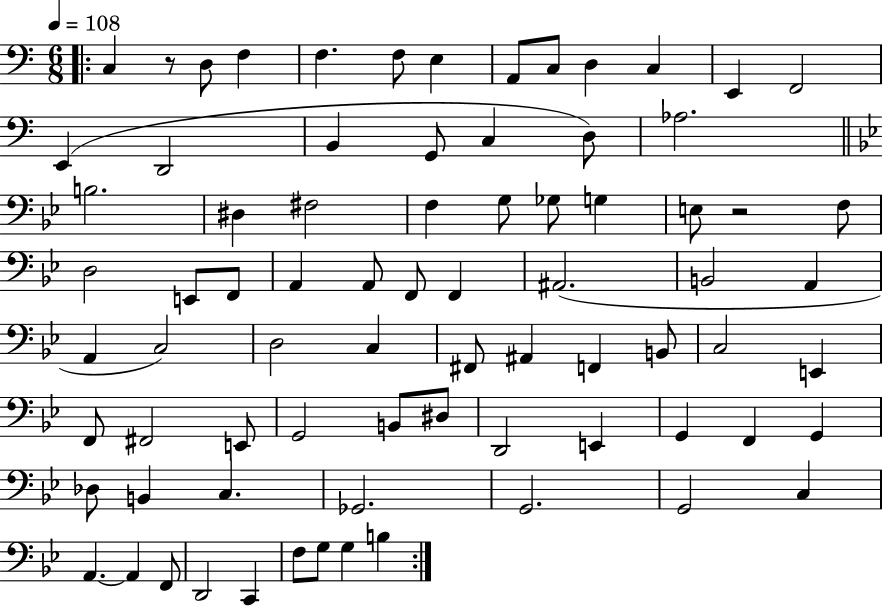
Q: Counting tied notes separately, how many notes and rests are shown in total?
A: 77